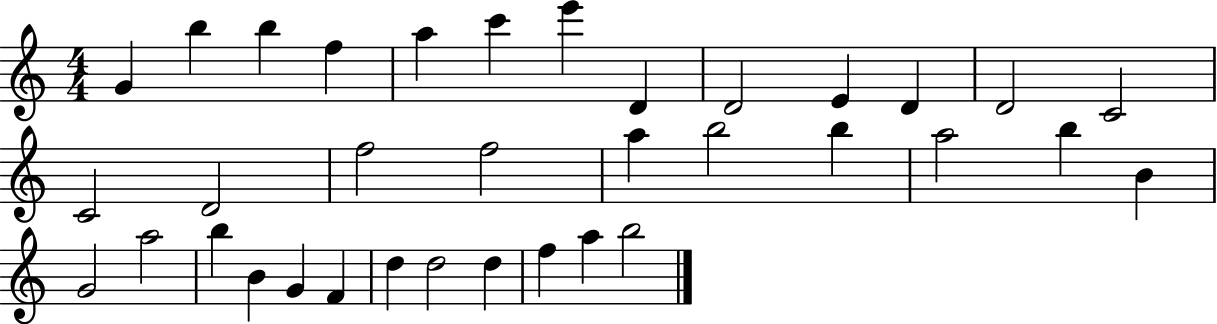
G4/q B5/q B5/q F5/q A5/q C6/q E6/q D4/q D4/h E4/q D4/q D4/h C4/h C4/h D4/h F5/h F5/h A5/q B5/h B5/q A5/h B5/q B4/q G4/h A5/h B5/q B4/q G4/q F4/q D5/q D5/h D5/q F5/q A5/q B5/h